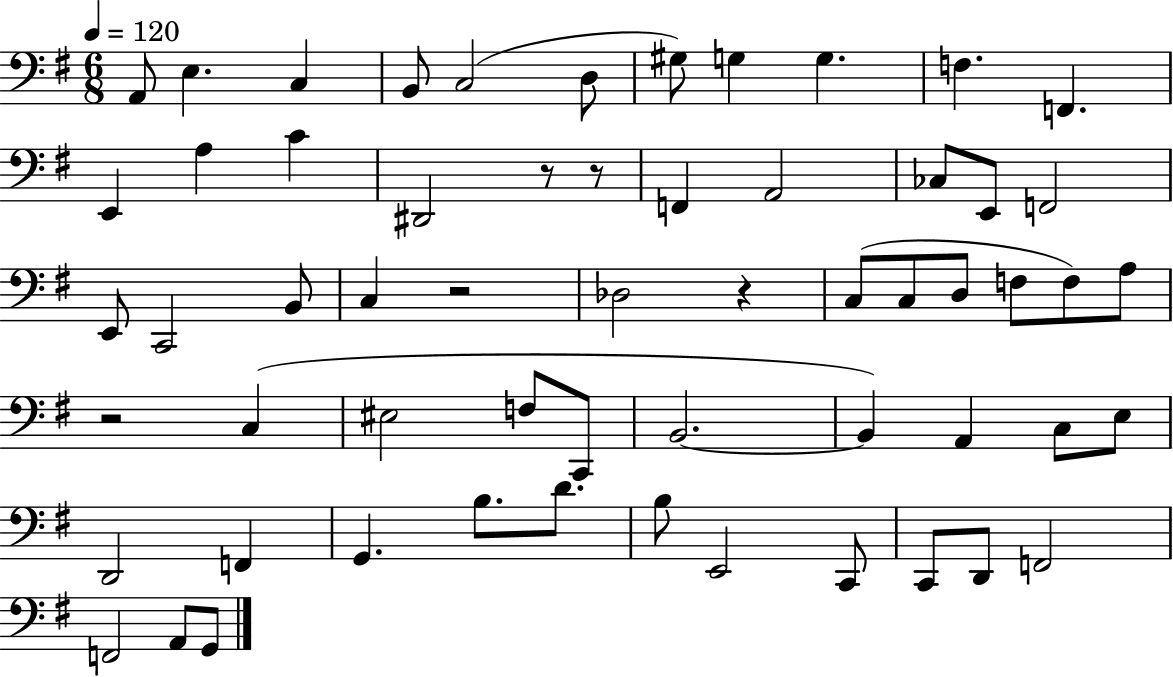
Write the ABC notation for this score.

X:1
T:
M:6/8
L:1/8
Q:1/4=120
K:G clef=bass
A,, E,3 C,2 | B,, (C,4 D, | ^G,) =G,2 =G,3 | =F,3 =F,,3 |
E,,2 A,2 C2 | ^D,,4 z z | =F,,2 A,,4 | _C, E,, =F,,4 |
E,, C,,4 B,, | C,2 z4 | _D,4 z2 | (C, C, D, =F, =F,) A, |
z4 (C,2 | ^E,4 =F, C,, | B,,6- | B,,2) A,,2 C, E, |
D,,4 =F,,2 | G,,3 B,3/2 D3/2 | B, E,,4 C,, | C,, D,, =F,,4 |
=F,,4 A,, G,, |]